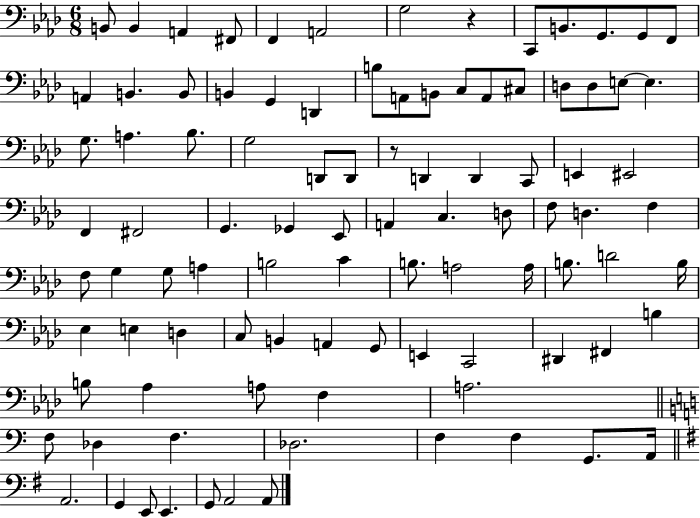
{
  \clef bass
  \numericTimeSignature
  \time 6/8
  \key aes \major
  b,8 b,4 a,4 fis,8 | f,4 a,2 | g2 r4 | c,8 b,8. g,8. g,8 f,8 | \break a,4 b,4. b,8 | b,4 g,4 d,4 | b8 a,8 b,8 c8 a,8 cis8 | d8 d8 e8~ e4. | \break g8. a4. bes8. | g2 d,8 d,8 | r8 d,4 d,4 c,8 | e,4 eis,2 | \break f,4 fis,2 | g,4. ges,4 ees,8 | a,4 c4. d8 | f8 d4. f4 | \break f8 g4 g8 a4 | b2 c'4 | b8. a2 a16 | b8. d'2 b16 | \break ees4 e4 d4 | c8 b,4 a,4 g,8 | e,4 c,2 | dis,4 fis,4 b4 | \break b8 aes4 a8 f4 | a2. | \bar "||" \break \key c \major f8 des4 f4. | des2. | f4 f4 g,8. a,16 | \bar "||" \break \key e \minor a,2. | g,4 e,8 e,4. | g,8 a,2 a,8 | \bar "|."
}